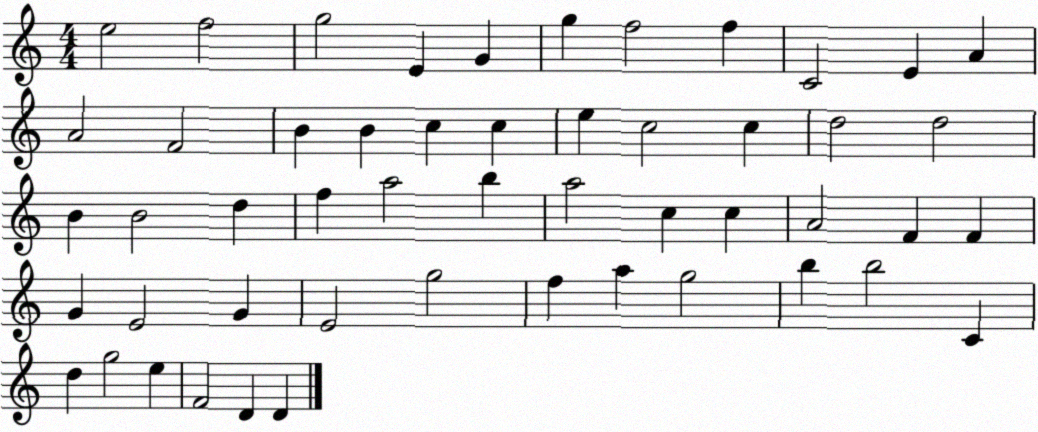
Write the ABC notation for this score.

X:1
T:
M:4/4
L:1/8
K:C
e4 f4 | g4 E2 G2 | g2 f4 f2 | C4 E2 A2 |
A4 F4 | B2 B2 c2 c2 | e2 c4 c2 | d4 d4 |
B2 B4 d2 | f2 a4 b2 | a4 c2 c2 | A4 F2 F2 |
G2 E4 G2 | E4 g4 | f2 a2 g4 | b2 b4 C2 |
d2 g4 e2 | F4 D2 D2 |]